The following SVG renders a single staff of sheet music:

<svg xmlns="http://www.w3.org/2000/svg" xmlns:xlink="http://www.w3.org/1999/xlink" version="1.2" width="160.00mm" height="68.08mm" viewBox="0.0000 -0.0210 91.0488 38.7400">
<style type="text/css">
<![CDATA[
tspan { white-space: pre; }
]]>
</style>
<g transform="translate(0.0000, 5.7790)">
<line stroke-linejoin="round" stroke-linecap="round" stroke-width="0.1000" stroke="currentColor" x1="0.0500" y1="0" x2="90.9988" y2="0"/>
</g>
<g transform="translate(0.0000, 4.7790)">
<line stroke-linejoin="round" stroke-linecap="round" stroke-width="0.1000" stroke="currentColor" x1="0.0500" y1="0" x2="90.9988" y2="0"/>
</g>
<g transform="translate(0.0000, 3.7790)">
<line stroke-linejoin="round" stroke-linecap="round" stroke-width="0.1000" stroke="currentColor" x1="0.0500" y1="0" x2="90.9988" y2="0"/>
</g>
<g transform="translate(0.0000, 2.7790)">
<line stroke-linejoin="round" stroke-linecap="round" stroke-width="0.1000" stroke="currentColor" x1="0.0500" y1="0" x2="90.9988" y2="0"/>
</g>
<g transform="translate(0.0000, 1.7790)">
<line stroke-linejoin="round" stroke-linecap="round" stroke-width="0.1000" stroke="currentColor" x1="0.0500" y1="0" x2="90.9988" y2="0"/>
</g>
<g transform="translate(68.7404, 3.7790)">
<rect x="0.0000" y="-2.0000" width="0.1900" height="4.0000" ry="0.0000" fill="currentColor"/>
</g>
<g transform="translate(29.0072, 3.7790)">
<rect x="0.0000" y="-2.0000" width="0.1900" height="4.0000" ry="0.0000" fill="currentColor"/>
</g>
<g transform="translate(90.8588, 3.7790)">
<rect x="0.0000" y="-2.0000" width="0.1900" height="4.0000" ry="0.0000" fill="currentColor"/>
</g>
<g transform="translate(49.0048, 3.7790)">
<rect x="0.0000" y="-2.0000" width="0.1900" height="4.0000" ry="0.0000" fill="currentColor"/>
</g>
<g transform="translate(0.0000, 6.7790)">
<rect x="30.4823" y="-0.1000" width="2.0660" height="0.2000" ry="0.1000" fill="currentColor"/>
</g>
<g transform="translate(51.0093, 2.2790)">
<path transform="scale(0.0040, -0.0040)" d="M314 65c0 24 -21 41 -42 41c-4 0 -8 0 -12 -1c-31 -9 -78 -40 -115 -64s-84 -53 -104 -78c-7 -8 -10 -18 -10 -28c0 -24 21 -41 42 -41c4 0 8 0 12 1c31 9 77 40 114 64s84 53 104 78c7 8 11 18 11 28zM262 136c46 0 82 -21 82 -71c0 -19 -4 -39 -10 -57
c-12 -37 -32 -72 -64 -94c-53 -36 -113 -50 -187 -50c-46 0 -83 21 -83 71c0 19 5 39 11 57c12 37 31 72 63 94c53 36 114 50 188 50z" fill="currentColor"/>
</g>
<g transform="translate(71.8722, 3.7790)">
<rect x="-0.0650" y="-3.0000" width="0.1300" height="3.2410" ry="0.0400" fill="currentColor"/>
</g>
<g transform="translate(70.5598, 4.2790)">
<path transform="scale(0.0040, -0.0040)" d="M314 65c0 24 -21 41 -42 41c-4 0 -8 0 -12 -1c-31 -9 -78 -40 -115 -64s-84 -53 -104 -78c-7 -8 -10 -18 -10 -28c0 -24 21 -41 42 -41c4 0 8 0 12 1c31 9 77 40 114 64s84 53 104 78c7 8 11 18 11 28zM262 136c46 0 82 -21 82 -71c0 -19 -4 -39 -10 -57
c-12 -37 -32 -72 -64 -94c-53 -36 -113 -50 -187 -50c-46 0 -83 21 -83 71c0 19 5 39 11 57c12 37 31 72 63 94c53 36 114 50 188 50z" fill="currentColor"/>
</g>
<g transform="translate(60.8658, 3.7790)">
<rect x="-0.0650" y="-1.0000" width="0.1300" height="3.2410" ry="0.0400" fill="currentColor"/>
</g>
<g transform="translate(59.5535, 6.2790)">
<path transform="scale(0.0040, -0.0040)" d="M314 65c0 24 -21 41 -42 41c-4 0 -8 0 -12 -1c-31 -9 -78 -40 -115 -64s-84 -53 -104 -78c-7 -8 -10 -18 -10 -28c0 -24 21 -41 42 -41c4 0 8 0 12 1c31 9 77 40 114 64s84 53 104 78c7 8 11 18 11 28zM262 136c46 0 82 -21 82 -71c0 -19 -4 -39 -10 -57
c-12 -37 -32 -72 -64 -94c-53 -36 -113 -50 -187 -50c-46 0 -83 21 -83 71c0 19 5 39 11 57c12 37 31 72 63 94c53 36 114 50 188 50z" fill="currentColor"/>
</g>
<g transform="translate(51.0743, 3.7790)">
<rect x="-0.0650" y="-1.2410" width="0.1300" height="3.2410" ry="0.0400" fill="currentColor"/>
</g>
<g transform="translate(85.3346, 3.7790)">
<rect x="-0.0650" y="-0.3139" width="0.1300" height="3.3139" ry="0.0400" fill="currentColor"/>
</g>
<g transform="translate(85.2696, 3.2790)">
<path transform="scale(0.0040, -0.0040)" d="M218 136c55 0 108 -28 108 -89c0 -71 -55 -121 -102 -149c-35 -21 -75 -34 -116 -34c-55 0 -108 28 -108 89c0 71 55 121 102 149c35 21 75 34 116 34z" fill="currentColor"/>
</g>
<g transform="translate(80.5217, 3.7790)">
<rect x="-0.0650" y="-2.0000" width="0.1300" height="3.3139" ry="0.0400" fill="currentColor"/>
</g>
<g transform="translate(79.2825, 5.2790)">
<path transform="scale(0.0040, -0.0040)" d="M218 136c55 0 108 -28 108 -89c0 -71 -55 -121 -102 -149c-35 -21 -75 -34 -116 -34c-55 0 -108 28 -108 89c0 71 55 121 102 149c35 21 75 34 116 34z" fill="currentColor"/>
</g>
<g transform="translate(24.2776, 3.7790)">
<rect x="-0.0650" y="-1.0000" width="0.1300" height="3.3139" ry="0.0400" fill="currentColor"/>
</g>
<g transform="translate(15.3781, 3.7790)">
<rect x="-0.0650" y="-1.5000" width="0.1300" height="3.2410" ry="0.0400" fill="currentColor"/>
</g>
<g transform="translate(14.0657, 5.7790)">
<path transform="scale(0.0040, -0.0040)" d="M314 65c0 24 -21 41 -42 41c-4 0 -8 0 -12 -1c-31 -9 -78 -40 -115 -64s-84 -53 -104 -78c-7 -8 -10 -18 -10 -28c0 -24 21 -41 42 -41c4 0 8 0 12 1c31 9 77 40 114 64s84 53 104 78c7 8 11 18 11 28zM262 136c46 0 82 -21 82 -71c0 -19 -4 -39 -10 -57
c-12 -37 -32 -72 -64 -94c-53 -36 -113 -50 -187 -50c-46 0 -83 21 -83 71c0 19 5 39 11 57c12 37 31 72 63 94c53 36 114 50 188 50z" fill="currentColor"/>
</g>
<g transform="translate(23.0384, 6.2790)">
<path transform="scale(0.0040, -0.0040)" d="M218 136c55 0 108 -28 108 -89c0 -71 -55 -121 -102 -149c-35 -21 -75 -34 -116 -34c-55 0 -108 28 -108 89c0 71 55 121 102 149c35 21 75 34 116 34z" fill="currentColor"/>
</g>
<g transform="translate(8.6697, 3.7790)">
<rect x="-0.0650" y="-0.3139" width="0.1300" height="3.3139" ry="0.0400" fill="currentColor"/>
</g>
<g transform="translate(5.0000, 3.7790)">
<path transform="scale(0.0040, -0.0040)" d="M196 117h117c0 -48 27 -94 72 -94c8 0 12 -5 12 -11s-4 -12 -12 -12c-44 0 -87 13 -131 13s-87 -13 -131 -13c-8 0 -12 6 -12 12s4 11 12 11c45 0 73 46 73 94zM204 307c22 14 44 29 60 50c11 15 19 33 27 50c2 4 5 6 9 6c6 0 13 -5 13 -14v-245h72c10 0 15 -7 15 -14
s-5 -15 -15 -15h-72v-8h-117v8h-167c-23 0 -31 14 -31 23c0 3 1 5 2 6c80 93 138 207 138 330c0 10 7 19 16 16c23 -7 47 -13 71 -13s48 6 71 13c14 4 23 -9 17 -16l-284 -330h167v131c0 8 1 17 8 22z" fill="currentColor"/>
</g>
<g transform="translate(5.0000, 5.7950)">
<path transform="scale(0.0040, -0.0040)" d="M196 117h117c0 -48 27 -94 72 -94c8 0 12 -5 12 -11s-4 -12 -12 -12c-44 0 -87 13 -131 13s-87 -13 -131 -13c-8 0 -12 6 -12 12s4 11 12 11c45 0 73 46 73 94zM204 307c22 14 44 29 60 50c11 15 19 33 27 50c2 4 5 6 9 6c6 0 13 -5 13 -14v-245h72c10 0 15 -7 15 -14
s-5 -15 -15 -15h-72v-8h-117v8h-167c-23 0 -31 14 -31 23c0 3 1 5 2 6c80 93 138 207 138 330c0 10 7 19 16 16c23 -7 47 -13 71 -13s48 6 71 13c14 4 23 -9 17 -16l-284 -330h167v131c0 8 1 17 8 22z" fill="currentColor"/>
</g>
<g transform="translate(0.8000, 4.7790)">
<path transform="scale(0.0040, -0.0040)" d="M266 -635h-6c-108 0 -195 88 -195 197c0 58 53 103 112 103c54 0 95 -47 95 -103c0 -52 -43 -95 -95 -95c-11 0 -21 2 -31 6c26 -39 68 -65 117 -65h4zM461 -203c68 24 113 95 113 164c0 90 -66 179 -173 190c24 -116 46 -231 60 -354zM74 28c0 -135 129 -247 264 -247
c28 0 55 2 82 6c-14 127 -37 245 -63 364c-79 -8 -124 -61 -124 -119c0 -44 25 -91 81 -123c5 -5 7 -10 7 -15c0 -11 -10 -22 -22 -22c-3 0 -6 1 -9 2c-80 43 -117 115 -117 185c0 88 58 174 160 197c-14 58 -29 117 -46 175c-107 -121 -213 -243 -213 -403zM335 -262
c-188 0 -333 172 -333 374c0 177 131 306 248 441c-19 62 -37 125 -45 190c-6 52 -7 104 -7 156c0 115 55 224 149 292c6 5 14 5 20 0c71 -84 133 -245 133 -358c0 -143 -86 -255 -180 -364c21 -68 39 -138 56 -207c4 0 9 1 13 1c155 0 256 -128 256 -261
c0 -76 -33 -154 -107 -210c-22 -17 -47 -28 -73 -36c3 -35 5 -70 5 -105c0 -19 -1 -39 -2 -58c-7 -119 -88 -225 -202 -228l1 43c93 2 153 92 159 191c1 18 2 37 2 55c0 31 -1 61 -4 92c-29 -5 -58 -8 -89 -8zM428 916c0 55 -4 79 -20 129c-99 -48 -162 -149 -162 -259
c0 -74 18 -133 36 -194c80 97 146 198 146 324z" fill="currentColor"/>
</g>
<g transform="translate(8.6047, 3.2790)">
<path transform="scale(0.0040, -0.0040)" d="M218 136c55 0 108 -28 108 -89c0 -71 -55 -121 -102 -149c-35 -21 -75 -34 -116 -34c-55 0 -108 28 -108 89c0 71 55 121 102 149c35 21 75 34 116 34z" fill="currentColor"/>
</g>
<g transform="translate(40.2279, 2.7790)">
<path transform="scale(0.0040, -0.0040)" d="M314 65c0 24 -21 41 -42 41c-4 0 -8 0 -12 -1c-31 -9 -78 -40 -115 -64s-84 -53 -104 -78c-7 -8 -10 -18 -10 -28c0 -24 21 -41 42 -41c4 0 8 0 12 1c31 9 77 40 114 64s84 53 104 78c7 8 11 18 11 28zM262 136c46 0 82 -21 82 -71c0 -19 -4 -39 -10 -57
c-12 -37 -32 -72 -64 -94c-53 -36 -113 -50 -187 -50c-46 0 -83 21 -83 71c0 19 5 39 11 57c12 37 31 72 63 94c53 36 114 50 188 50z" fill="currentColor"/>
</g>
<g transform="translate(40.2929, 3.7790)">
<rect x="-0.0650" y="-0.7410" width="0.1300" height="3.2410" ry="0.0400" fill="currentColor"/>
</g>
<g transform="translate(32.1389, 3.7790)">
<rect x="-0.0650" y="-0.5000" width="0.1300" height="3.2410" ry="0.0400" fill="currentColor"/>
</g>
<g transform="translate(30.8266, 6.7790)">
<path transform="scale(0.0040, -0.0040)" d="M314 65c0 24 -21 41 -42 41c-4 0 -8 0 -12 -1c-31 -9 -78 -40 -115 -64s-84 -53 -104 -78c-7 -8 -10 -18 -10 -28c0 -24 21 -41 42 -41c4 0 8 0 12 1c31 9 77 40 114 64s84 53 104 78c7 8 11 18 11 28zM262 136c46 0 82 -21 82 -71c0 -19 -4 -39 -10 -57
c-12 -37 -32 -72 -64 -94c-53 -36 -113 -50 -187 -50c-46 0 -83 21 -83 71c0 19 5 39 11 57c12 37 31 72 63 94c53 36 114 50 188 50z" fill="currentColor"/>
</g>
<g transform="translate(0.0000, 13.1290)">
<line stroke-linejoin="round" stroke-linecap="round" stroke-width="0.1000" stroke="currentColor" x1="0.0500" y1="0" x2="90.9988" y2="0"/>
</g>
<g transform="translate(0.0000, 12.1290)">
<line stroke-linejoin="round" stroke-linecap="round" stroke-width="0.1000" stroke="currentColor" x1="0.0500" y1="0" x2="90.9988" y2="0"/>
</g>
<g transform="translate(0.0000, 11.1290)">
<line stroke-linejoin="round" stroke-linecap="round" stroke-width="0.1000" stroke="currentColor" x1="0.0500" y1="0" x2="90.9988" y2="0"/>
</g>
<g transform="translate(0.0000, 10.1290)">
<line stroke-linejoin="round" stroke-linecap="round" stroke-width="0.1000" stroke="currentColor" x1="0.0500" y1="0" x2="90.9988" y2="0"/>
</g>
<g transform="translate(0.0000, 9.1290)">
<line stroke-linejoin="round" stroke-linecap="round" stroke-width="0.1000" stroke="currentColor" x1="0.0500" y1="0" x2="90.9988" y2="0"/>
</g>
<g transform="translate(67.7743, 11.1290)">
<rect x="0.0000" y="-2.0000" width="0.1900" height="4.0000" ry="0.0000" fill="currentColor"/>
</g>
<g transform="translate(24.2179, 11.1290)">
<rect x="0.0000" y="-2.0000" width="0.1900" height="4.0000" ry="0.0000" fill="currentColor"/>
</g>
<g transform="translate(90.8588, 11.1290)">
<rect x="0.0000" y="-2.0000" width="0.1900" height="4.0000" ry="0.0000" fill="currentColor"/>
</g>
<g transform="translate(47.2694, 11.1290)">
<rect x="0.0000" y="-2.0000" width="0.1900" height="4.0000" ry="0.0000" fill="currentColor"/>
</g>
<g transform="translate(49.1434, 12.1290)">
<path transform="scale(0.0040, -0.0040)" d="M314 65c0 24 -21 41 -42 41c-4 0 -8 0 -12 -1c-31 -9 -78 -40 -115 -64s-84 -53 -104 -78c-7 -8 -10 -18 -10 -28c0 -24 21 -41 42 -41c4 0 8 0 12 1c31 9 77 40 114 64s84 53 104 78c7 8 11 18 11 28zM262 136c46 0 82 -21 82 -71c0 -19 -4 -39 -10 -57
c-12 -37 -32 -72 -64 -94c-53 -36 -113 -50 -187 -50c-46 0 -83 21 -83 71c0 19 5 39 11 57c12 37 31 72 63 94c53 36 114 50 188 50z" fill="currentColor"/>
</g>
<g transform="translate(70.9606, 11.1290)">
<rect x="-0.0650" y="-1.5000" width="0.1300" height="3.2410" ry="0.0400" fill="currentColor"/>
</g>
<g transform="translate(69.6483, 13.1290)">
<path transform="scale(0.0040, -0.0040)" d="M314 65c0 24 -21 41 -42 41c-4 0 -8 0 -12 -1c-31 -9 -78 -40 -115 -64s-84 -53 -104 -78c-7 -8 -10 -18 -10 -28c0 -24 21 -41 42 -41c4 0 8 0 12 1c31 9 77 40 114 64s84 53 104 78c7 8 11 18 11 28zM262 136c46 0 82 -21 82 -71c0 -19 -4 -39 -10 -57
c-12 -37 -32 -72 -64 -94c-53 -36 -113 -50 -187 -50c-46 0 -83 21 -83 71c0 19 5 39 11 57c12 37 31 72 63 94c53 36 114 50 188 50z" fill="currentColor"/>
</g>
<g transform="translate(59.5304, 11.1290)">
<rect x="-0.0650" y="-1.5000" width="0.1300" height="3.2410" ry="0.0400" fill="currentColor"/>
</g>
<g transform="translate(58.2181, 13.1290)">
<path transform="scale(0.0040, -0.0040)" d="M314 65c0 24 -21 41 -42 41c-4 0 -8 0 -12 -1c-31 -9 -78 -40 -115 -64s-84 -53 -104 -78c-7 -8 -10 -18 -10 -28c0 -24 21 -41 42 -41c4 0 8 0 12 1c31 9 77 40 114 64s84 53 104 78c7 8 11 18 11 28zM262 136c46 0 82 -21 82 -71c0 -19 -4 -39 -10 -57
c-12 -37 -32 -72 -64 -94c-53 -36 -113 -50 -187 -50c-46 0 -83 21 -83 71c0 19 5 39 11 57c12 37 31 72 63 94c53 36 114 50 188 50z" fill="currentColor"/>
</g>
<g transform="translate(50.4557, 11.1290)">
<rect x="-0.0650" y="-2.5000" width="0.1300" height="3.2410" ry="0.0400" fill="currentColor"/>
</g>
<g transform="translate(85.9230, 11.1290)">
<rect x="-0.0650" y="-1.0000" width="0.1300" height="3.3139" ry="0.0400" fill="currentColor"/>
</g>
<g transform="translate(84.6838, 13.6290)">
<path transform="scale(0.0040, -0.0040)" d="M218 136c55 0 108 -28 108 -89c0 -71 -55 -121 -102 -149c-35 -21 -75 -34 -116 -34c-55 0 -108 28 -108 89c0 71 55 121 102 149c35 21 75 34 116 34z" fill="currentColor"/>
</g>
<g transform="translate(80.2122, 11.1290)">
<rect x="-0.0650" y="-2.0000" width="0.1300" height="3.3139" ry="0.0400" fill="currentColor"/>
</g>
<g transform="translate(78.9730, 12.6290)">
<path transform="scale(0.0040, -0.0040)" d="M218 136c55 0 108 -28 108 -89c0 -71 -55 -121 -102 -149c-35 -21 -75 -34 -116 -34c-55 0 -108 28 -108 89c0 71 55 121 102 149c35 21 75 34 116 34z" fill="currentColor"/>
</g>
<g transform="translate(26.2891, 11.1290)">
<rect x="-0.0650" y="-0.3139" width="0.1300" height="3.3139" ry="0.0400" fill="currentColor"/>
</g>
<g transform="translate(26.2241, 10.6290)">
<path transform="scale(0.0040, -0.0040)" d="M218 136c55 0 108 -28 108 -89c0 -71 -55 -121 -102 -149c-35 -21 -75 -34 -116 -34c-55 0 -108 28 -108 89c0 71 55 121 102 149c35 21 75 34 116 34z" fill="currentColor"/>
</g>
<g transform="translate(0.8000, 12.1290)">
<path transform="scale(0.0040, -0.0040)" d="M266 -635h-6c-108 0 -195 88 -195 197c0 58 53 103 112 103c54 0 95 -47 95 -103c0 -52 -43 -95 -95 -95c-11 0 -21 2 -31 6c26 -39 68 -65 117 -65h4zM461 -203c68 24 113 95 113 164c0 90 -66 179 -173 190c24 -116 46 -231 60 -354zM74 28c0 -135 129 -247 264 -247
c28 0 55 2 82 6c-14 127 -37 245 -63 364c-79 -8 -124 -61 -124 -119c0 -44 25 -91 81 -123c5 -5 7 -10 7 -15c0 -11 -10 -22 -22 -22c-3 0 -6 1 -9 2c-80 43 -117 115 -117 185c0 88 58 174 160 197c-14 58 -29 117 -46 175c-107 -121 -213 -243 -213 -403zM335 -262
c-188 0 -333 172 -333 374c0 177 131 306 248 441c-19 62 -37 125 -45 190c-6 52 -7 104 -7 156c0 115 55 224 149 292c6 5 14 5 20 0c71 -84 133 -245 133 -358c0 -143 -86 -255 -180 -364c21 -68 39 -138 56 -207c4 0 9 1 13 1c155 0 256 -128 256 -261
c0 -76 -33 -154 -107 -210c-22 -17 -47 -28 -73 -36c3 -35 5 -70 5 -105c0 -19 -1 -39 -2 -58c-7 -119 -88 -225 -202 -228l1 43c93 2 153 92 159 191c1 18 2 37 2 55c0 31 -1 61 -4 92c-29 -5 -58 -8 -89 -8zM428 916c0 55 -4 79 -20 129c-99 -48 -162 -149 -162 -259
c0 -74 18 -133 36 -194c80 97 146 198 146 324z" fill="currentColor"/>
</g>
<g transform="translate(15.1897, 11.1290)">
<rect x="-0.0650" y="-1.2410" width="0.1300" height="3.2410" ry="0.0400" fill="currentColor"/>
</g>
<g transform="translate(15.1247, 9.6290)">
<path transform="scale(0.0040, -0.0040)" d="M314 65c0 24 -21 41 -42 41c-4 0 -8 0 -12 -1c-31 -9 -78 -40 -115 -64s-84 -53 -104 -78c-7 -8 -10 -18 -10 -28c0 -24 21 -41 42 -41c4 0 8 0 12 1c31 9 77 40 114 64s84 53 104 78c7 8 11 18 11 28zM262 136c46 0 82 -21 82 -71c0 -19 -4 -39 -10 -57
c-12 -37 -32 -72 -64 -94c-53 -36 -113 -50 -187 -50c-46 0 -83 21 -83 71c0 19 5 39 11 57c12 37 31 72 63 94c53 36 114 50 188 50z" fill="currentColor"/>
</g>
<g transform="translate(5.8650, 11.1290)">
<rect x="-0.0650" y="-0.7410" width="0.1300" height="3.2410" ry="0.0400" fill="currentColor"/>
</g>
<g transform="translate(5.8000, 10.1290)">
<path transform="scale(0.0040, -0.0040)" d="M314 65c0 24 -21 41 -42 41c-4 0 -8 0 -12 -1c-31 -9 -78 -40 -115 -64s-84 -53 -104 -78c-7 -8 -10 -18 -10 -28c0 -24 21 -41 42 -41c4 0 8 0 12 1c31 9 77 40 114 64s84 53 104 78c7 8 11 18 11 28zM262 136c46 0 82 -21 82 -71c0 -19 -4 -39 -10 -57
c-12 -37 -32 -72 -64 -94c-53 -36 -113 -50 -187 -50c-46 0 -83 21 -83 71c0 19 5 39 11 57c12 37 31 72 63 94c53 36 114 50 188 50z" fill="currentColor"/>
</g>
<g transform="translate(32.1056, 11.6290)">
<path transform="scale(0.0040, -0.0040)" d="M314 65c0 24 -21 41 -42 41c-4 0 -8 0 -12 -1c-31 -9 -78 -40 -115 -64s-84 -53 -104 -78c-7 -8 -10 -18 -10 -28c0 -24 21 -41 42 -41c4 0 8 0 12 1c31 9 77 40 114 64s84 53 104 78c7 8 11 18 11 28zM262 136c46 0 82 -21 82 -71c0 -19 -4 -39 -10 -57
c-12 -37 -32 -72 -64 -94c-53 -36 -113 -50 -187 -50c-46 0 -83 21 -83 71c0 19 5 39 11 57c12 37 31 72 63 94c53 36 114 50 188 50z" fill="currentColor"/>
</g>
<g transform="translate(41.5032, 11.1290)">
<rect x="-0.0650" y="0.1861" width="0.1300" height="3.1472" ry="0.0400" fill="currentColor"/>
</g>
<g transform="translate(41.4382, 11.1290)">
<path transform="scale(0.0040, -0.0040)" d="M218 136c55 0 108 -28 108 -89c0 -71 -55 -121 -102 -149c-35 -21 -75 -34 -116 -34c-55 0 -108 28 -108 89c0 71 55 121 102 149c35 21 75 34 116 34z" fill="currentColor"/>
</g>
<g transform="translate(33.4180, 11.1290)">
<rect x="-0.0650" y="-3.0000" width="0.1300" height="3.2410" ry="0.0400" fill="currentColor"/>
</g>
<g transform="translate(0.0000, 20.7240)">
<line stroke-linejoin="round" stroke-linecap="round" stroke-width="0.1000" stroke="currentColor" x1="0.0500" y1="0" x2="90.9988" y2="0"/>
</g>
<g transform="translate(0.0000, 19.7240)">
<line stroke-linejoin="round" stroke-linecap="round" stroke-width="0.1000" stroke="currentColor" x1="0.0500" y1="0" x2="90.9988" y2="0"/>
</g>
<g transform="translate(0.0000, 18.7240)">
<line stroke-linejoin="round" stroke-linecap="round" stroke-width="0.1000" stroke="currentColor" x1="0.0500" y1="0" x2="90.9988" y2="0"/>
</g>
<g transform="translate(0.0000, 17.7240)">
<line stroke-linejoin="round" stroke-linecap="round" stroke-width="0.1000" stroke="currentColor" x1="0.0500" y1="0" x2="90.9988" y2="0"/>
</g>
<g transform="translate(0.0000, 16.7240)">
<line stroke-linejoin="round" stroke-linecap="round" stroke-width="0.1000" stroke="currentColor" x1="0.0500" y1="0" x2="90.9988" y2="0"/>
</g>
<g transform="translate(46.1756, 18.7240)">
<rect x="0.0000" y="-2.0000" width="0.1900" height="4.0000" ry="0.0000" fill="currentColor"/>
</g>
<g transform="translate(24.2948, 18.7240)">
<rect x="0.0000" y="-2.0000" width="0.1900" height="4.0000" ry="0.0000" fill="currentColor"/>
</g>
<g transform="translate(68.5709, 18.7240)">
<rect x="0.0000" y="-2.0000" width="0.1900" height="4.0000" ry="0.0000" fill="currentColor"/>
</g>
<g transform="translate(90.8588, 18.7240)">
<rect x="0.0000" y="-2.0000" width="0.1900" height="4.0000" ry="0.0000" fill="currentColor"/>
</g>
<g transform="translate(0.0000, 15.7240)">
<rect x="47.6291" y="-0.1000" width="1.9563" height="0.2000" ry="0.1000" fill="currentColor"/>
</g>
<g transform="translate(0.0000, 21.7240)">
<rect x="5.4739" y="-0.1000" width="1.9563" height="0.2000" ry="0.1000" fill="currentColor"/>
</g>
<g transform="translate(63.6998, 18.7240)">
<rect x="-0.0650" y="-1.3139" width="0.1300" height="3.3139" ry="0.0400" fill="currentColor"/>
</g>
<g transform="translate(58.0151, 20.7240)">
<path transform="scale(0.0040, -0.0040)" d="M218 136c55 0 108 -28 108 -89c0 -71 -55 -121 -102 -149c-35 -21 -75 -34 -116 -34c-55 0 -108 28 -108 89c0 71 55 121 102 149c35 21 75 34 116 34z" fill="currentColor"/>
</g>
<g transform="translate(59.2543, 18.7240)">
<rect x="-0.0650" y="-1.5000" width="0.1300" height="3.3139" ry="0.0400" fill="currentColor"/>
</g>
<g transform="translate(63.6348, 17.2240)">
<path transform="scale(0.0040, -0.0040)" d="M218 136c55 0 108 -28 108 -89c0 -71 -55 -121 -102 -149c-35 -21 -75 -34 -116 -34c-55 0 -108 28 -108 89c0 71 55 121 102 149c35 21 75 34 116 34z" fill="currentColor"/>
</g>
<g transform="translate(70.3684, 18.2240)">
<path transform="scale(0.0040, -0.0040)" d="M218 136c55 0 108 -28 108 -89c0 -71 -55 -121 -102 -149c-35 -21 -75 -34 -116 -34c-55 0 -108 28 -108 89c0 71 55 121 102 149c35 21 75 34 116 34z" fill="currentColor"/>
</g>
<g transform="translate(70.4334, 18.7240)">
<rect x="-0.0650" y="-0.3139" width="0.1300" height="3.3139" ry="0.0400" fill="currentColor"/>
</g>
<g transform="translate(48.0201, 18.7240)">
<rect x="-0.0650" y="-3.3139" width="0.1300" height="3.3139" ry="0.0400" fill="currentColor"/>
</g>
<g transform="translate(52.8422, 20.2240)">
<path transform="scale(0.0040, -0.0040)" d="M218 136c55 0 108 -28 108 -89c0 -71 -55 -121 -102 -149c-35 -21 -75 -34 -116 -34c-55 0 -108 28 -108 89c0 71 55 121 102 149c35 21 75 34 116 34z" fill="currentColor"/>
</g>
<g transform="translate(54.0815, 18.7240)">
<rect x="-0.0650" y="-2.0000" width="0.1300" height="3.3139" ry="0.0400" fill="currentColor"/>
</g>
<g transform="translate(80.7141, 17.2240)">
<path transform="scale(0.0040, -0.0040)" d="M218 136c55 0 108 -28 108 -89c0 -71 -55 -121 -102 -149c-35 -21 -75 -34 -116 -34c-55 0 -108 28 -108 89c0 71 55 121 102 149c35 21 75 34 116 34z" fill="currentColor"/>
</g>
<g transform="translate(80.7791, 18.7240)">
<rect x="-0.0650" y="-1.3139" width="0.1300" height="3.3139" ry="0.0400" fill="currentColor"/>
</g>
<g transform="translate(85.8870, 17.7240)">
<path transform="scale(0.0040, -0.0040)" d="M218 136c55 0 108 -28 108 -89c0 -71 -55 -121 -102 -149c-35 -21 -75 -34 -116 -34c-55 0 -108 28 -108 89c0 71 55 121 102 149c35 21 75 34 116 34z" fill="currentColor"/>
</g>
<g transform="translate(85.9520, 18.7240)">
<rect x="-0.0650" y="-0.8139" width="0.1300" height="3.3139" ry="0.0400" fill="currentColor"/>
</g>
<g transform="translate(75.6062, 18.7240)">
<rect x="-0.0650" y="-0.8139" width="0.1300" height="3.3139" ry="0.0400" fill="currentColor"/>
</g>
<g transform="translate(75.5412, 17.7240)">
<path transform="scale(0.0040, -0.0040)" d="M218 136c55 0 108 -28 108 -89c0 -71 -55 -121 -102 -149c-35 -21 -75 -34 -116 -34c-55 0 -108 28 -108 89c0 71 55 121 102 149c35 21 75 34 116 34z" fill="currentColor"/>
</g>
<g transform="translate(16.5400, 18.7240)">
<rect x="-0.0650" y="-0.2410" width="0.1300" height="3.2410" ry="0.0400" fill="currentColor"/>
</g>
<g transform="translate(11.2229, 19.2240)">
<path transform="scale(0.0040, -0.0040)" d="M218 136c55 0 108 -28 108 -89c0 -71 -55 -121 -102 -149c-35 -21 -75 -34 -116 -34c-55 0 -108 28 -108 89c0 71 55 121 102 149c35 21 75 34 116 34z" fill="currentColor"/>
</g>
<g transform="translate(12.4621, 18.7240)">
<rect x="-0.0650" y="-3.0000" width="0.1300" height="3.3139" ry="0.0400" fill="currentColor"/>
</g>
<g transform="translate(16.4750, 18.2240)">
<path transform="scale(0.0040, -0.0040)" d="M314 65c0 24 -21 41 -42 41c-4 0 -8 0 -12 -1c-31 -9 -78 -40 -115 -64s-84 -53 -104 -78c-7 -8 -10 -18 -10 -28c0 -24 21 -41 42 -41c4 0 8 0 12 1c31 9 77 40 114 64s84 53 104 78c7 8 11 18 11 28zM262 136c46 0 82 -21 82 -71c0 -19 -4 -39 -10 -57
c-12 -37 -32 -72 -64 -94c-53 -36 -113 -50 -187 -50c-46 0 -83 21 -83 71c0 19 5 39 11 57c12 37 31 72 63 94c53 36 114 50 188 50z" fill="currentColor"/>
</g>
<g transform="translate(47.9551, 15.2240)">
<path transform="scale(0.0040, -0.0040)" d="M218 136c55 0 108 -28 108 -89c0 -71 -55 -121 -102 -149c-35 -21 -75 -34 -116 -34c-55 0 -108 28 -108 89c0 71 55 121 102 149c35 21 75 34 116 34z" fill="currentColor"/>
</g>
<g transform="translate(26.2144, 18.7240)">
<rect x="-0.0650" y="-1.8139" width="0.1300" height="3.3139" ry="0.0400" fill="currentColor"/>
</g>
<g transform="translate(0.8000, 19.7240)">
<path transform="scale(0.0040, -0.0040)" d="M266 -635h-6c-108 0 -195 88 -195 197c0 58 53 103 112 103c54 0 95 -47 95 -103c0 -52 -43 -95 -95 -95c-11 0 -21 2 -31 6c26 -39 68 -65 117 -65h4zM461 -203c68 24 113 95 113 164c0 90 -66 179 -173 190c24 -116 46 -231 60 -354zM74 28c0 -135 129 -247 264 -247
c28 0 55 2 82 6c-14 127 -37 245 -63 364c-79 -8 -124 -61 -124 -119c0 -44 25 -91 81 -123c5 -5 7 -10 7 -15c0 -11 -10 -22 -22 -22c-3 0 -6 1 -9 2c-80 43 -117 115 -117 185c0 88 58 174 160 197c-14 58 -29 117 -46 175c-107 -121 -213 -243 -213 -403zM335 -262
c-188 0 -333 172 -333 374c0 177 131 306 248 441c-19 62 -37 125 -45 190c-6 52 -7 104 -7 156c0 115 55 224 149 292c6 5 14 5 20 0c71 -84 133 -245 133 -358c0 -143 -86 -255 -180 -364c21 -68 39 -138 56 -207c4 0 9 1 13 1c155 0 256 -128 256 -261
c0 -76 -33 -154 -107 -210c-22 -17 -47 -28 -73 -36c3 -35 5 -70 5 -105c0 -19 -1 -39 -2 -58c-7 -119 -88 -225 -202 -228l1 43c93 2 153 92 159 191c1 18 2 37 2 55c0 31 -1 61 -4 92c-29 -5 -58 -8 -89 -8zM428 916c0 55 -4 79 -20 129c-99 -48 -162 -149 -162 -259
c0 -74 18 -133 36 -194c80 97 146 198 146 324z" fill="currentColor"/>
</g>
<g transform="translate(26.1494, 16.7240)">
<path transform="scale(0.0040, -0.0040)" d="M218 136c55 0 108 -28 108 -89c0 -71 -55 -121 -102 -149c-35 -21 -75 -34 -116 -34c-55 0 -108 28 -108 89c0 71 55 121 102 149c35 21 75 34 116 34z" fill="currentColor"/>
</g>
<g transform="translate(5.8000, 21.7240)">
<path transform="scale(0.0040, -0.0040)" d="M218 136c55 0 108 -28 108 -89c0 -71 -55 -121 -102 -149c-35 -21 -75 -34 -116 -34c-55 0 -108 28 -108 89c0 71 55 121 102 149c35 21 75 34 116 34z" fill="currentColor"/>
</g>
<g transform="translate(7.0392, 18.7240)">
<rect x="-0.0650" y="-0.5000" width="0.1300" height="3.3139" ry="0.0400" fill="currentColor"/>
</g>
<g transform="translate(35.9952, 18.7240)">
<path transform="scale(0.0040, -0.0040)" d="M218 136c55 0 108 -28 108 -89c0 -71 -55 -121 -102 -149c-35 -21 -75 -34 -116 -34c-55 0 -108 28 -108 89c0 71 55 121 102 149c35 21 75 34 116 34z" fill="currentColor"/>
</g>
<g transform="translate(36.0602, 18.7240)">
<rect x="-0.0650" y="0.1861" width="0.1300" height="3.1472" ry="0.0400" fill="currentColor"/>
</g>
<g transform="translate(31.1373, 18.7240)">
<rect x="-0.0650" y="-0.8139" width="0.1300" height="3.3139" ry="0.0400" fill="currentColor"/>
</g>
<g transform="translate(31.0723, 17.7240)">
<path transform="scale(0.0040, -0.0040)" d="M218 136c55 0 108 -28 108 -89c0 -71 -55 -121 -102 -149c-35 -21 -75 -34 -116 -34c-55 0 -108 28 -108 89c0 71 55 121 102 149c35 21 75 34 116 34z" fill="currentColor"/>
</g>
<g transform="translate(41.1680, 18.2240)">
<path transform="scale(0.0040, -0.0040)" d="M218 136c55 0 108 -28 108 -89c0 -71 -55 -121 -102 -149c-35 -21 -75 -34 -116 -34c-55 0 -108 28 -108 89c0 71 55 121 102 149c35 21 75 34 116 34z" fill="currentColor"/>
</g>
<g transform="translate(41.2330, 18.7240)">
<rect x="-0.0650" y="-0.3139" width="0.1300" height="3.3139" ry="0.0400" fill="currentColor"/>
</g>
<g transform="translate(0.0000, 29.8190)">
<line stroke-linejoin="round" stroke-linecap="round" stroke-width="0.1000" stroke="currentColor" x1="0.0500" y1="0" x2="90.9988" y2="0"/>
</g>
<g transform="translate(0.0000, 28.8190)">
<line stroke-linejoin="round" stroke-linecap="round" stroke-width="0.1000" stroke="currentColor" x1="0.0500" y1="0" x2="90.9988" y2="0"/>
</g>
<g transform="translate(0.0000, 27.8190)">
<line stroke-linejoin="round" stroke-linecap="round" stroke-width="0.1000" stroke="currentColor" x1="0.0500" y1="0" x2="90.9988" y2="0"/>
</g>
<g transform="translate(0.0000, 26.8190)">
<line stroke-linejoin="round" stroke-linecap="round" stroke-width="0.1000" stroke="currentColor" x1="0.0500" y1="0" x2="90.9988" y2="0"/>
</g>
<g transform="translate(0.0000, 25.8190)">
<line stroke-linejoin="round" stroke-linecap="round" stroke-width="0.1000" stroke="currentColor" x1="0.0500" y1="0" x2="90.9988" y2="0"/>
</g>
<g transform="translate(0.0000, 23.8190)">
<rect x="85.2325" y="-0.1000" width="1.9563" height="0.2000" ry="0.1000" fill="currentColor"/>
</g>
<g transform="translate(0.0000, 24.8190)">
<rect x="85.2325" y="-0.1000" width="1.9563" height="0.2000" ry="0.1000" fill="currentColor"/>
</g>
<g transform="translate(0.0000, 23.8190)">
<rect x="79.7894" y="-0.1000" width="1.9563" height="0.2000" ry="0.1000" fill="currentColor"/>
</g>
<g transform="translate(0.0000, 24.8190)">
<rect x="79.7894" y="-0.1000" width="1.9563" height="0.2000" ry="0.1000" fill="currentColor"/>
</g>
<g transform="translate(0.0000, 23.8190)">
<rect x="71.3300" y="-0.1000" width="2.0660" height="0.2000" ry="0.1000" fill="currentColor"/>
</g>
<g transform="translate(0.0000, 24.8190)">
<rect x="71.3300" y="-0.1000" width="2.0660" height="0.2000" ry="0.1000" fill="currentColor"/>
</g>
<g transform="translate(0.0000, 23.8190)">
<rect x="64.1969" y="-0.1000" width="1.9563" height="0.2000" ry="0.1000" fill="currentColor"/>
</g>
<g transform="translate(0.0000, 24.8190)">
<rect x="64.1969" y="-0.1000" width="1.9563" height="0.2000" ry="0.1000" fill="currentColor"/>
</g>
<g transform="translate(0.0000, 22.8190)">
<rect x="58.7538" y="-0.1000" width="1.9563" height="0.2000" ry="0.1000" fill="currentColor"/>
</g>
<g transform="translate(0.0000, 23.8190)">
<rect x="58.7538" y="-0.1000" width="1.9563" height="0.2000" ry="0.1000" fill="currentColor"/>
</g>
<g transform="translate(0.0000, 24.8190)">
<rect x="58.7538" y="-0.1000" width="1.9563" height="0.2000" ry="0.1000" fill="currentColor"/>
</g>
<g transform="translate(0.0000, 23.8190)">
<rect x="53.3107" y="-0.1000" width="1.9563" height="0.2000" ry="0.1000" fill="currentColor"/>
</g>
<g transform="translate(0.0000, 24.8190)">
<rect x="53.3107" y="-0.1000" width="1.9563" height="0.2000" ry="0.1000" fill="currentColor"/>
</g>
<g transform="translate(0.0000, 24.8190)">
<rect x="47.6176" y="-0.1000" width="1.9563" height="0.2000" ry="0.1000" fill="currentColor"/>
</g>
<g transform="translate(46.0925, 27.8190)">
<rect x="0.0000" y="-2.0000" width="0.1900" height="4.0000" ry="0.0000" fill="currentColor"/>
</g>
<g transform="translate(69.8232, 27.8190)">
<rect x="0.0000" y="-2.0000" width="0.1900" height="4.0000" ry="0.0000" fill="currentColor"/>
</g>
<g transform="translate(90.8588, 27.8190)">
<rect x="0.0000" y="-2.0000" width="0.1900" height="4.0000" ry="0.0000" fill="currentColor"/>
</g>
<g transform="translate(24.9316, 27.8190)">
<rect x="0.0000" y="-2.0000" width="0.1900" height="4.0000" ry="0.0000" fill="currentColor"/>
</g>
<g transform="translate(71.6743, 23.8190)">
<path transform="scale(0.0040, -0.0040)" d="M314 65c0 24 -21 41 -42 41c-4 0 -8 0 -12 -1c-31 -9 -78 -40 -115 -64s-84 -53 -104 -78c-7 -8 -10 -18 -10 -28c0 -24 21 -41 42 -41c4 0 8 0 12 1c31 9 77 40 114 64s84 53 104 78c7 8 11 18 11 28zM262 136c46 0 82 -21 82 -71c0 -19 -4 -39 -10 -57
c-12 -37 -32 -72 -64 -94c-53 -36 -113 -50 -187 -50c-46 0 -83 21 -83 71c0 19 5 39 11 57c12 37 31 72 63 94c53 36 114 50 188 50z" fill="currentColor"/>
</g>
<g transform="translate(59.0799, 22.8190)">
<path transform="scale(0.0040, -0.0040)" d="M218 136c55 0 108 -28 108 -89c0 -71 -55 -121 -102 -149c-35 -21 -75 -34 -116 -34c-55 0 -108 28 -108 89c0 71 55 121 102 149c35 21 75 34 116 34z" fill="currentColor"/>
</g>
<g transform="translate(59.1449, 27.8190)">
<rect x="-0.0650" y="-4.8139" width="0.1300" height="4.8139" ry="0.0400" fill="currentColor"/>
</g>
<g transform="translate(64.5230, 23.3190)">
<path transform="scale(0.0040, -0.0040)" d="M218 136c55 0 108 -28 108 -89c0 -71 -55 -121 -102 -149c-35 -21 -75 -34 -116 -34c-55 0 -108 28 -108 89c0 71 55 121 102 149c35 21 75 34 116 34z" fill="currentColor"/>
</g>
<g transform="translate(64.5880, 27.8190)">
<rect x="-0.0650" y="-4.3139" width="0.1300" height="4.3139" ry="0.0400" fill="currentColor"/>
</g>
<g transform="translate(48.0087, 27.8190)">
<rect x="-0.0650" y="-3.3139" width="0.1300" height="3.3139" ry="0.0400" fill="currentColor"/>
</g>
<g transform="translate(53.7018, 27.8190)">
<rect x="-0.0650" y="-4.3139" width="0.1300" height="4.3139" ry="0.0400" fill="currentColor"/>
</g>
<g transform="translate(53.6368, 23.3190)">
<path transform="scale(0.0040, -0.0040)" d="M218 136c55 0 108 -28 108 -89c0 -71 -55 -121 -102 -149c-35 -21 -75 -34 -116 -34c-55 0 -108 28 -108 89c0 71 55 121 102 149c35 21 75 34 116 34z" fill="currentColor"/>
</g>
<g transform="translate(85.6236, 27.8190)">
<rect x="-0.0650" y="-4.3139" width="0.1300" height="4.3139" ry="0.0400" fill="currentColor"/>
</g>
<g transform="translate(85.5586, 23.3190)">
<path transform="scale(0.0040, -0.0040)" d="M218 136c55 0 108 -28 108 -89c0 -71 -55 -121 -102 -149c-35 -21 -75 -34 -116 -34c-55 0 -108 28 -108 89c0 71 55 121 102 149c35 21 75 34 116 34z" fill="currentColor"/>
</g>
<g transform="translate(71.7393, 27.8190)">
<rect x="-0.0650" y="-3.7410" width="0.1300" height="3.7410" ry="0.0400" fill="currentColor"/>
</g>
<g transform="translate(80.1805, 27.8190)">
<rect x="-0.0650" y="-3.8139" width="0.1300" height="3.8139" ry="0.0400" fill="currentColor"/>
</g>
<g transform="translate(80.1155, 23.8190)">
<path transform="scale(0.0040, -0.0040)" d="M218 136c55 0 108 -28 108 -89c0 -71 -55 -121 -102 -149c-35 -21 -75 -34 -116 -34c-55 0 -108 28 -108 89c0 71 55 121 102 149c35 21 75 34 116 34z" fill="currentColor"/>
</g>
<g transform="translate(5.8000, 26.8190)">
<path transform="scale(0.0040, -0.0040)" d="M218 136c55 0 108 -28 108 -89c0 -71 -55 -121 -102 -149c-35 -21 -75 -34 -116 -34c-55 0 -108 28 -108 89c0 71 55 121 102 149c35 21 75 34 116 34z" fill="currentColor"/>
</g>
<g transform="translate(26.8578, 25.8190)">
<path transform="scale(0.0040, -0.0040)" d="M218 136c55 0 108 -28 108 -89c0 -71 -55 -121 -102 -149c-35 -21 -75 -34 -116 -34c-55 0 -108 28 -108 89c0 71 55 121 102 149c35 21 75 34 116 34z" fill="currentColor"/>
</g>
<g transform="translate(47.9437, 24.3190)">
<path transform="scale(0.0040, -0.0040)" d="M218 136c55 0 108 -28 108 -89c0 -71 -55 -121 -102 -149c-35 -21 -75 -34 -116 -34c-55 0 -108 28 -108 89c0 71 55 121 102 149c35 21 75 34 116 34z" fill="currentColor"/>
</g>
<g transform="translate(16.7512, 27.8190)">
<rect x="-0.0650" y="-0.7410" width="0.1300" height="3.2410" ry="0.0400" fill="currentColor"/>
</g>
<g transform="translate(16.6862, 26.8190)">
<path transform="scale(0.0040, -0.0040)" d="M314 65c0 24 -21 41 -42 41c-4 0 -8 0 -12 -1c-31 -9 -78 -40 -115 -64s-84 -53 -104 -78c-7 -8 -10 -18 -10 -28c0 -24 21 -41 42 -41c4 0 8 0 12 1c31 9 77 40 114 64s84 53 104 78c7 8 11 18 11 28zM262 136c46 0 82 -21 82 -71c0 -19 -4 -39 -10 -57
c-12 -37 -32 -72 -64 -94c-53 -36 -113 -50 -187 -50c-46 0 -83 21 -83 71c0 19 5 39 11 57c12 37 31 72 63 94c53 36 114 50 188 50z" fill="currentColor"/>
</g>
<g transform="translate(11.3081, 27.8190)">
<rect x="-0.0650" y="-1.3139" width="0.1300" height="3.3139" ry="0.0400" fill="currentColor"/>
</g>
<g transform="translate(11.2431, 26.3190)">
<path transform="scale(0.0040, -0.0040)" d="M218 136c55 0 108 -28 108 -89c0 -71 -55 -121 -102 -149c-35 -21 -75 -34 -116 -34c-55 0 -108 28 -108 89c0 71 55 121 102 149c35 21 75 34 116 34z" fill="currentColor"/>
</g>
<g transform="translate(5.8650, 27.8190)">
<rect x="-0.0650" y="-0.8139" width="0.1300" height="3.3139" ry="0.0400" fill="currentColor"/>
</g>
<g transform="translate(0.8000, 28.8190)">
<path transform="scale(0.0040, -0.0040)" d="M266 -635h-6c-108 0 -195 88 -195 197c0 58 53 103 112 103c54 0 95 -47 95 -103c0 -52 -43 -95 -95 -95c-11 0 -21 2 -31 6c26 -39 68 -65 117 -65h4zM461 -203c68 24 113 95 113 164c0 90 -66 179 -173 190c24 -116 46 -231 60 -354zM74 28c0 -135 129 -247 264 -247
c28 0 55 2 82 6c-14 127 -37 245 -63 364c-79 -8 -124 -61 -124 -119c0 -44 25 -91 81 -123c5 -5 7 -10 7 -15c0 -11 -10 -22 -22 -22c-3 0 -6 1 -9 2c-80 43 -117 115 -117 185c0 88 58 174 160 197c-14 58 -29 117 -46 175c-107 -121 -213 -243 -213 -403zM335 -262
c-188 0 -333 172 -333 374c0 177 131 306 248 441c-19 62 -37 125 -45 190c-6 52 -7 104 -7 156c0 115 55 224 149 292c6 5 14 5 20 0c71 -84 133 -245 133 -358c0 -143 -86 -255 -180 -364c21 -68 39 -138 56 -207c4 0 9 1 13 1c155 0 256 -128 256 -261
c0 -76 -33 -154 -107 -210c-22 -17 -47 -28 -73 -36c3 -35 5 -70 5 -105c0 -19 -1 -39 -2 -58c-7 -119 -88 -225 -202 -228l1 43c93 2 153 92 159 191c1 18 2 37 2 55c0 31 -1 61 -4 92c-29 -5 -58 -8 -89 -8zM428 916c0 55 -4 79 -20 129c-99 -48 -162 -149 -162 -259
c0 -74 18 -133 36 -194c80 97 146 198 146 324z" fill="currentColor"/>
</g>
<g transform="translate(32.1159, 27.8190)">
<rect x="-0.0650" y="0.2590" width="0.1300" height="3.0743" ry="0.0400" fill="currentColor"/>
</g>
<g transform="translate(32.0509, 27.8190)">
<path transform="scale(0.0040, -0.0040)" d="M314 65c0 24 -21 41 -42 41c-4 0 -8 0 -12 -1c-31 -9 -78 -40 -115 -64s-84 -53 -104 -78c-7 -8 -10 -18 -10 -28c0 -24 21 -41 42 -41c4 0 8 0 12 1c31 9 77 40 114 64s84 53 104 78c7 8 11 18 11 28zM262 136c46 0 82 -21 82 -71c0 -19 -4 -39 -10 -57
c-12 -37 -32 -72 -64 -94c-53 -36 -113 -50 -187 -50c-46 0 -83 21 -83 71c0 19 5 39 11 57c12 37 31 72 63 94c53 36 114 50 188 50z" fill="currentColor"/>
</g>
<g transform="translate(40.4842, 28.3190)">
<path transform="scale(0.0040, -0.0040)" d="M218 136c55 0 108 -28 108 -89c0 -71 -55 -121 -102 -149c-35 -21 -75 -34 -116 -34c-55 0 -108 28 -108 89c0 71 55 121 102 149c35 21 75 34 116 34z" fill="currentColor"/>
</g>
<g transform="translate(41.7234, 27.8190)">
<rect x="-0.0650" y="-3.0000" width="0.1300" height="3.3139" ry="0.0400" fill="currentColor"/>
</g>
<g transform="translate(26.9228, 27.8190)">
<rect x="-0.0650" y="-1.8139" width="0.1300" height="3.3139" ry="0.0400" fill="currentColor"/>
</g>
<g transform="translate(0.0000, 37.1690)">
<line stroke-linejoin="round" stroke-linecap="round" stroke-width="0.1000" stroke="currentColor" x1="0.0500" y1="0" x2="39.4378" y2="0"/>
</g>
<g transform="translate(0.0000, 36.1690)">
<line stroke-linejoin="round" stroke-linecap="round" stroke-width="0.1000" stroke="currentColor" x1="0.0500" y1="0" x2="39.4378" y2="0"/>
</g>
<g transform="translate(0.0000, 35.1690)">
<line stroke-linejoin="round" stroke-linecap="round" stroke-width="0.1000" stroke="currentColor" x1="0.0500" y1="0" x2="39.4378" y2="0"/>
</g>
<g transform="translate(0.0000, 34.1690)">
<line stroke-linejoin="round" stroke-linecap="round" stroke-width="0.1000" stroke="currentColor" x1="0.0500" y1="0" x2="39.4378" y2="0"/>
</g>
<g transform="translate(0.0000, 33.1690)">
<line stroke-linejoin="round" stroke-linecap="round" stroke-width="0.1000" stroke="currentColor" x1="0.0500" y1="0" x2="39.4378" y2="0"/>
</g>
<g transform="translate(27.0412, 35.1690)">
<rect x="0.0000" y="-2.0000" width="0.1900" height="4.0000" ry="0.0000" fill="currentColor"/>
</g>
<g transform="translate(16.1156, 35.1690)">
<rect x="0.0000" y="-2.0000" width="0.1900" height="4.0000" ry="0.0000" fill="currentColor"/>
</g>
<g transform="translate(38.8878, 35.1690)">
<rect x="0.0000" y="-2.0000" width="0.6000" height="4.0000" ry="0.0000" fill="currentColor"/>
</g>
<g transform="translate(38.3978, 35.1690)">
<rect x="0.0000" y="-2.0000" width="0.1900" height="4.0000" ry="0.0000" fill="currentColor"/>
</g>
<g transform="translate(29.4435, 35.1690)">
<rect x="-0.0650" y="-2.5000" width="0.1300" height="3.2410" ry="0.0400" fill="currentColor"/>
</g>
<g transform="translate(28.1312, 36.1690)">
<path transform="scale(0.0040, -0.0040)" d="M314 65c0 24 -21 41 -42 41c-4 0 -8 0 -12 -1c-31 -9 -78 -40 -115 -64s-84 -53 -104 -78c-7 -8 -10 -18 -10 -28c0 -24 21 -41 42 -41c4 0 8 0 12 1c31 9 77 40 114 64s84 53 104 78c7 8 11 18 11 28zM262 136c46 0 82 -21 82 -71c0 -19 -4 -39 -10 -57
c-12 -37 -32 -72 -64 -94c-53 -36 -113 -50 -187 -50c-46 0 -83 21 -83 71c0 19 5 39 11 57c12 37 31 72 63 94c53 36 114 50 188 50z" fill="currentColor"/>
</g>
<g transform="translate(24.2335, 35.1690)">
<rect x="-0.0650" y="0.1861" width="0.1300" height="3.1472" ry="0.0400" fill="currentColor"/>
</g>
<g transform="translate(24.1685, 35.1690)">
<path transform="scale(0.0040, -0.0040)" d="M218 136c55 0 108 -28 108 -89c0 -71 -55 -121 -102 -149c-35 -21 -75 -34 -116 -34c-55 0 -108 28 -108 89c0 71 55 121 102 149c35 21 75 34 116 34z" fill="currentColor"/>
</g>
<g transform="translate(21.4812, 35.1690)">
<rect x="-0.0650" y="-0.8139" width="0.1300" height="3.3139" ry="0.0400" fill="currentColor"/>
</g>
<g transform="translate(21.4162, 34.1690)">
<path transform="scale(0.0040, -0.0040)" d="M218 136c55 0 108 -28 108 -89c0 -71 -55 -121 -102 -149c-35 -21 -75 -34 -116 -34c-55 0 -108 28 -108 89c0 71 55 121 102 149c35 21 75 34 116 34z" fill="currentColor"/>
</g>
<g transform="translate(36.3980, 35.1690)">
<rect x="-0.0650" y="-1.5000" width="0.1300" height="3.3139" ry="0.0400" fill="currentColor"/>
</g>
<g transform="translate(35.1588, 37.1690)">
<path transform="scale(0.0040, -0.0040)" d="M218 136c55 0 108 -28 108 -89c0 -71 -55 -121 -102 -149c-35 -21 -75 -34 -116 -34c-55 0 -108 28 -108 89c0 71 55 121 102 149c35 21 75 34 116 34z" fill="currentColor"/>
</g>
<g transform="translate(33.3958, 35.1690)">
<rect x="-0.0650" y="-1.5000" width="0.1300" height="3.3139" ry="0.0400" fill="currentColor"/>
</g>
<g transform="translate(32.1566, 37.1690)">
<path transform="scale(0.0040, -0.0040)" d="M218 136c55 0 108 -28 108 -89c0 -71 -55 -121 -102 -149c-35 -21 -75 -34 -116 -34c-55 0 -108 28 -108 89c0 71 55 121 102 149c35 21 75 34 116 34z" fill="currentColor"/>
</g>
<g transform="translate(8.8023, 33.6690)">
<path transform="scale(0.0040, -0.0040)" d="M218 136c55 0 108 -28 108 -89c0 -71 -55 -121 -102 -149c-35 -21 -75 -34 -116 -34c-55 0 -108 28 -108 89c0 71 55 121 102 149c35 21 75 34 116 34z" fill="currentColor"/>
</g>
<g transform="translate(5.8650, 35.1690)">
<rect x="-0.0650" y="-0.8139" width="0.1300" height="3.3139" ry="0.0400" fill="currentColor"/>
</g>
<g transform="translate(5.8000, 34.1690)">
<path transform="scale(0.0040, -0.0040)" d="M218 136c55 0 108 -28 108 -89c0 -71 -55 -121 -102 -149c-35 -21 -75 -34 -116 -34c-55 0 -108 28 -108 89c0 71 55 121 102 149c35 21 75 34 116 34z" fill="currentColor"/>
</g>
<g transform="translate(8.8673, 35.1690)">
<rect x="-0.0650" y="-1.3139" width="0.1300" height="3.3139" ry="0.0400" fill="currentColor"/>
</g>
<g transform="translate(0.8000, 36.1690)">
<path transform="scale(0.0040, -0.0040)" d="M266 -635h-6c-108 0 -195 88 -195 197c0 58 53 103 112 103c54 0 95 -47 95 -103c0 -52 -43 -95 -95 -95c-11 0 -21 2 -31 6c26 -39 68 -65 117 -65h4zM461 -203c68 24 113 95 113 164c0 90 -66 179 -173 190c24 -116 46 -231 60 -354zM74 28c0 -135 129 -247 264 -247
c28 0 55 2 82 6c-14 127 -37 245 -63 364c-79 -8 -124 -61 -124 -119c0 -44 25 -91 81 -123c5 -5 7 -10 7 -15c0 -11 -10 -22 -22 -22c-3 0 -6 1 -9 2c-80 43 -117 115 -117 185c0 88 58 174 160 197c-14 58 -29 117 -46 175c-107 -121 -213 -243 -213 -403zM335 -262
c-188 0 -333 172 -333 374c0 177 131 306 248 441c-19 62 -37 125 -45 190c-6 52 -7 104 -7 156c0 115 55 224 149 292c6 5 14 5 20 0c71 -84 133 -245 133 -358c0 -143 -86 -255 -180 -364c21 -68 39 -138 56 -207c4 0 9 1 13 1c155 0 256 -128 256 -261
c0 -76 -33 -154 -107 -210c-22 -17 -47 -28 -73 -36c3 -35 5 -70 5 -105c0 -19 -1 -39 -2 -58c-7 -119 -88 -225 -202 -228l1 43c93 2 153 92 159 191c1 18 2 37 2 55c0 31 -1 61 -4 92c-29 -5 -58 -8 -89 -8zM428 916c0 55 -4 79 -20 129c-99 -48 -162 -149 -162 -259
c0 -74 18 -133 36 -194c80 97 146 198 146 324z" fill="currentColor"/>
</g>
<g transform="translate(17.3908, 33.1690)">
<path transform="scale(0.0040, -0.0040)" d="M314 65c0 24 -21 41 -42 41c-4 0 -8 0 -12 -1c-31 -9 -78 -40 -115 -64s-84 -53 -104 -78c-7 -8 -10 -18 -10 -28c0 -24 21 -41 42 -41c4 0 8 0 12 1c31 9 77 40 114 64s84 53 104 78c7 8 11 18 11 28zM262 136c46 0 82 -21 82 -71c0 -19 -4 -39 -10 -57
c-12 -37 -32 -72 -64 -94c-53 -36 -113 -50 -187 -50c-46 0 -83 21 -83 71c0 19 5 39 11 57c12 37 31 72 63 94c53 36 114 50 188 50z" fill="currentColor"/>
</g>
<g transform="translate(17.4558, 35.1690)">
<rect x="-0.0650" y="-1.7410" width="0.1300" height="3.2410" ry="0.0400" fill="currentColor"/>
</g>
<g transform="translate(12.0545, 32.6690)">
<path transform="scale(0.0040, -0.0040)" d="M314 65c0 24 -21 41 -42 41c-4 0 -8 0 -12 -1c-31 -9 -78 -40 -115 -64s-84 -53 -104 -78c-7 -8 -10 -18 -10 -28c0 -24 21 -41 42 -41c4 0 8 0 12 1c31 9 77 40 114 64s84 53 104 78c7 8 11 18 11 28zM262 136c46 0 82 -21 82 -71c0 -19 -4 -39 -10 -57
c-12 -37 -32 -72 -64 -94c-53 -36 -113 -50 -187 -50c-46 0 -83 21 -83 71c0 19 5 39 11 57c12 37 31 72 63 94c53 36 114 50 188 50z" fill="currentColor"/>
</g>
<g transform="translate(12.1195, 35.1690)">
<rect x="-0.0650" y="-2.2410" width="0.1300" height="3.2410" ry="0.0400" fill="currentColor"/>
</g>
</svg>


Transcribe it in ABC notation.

X:1
T:
M:4/4
L:1/8
K:C
c2 E4 D2 | C4 d4 | e4 D4 | A4 F2 c2 |
d4 e4 | c2 A4 B2 | G4 E4 | E4 F2 D2 |
C2 A2 c4 | f2 d2 B2 c2 | b2 F2 E2 e2 | c2 d2 e2 d2 |
d2 e2 d4 | f2 B4 A2 | b2 d'2 e'2 d'2 | c'4 c'2 d'2 |
d2 e2 g4 | f4 d2 B2 | G4 E2 E2 |]